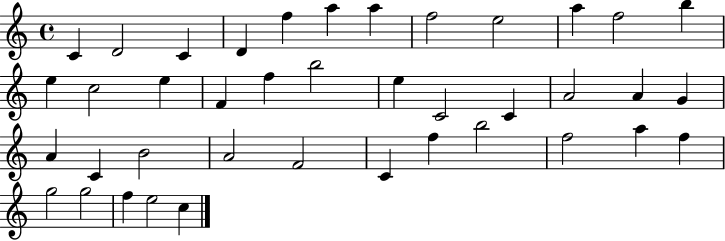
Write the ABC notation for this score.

X:1
T:
M:C
L:1/8
K:C
C2 D4 C2 | D2 f2 a2 a2 | f4 e4 | a2 f4 b2 |
e2 c4 e2 | F2 f2 b4 | e2 C4 C2 | A4 A2 G2 |
A2 C2 B4 | A4 F4 | C2 f2 b4 | f4 a2 f2 |
g4 g4 | f2 e4 c2 |]